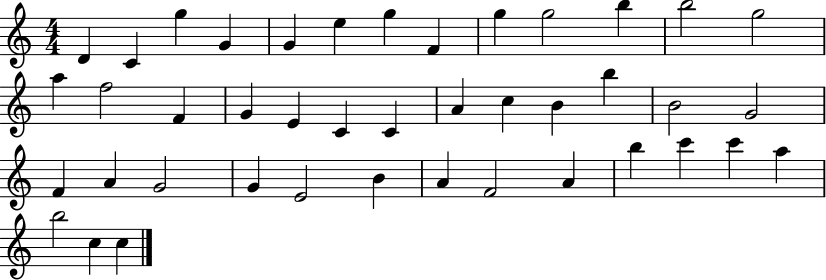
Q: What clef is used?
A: treble